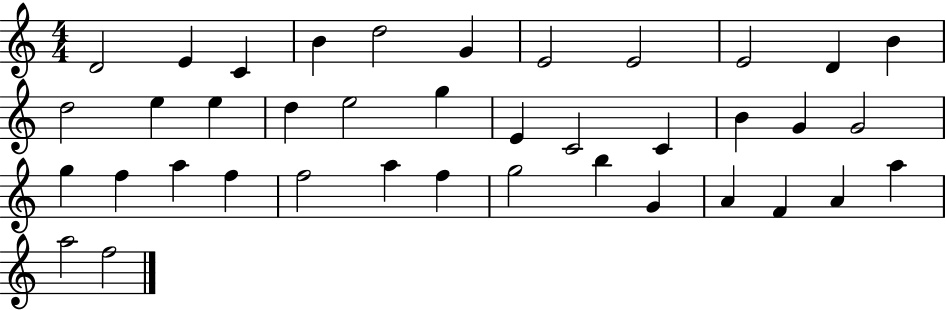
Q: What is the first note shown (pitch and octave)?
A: D4